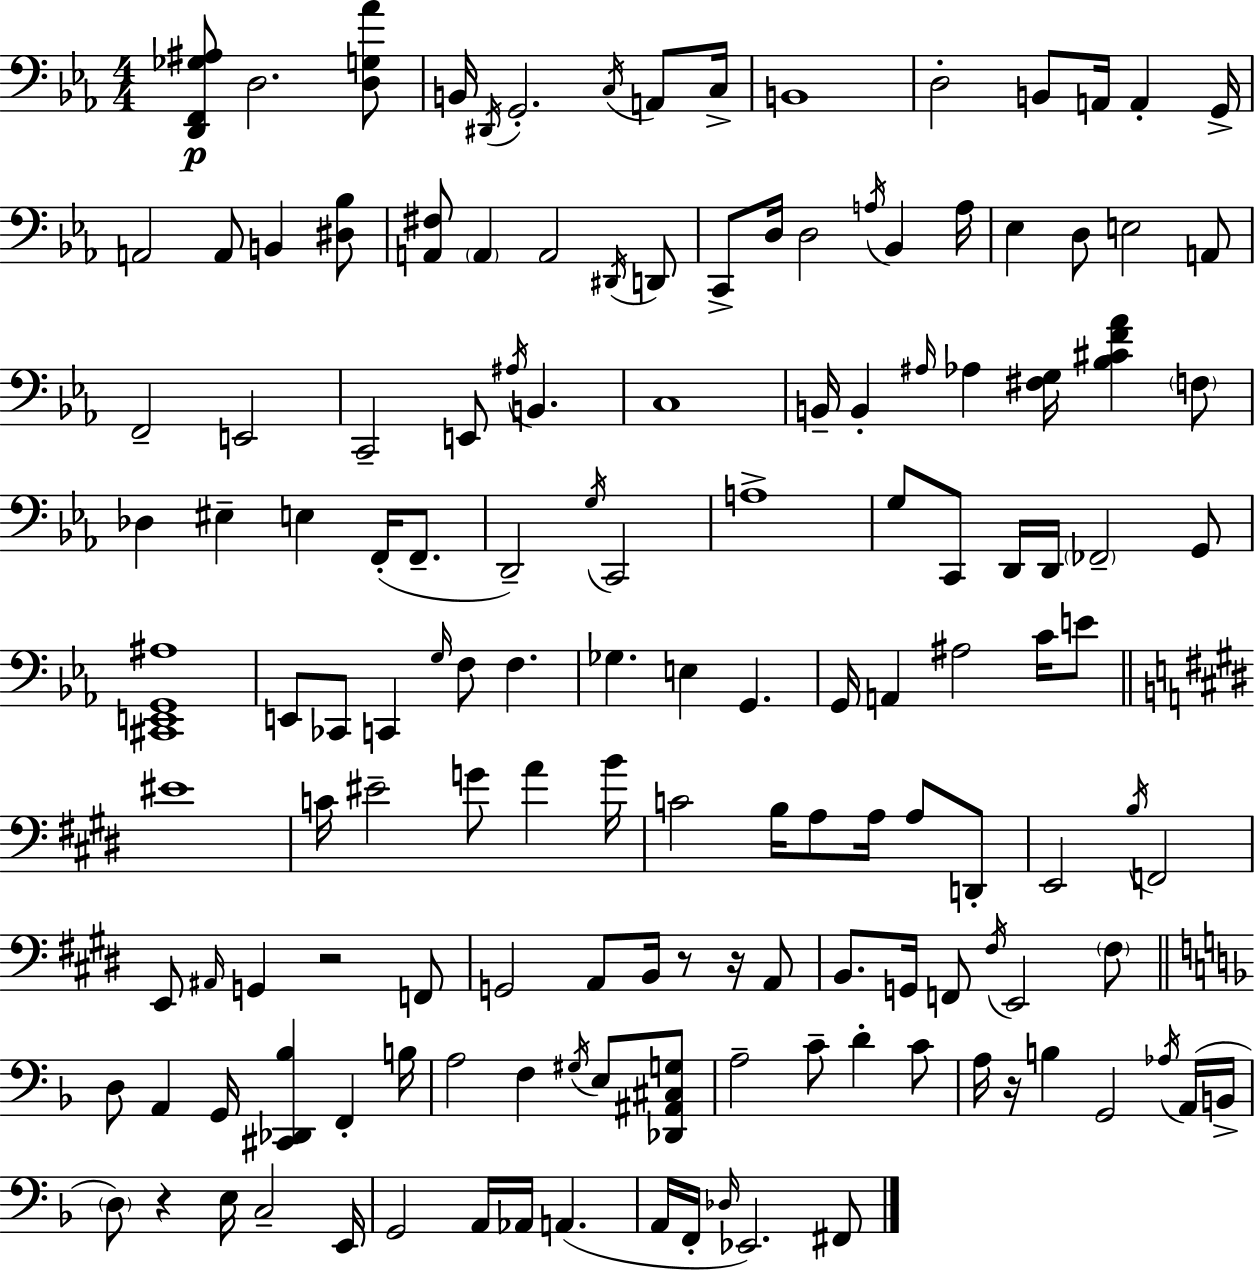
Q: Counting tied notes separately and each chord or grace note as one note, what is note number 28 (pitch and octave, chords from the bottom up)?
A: A3